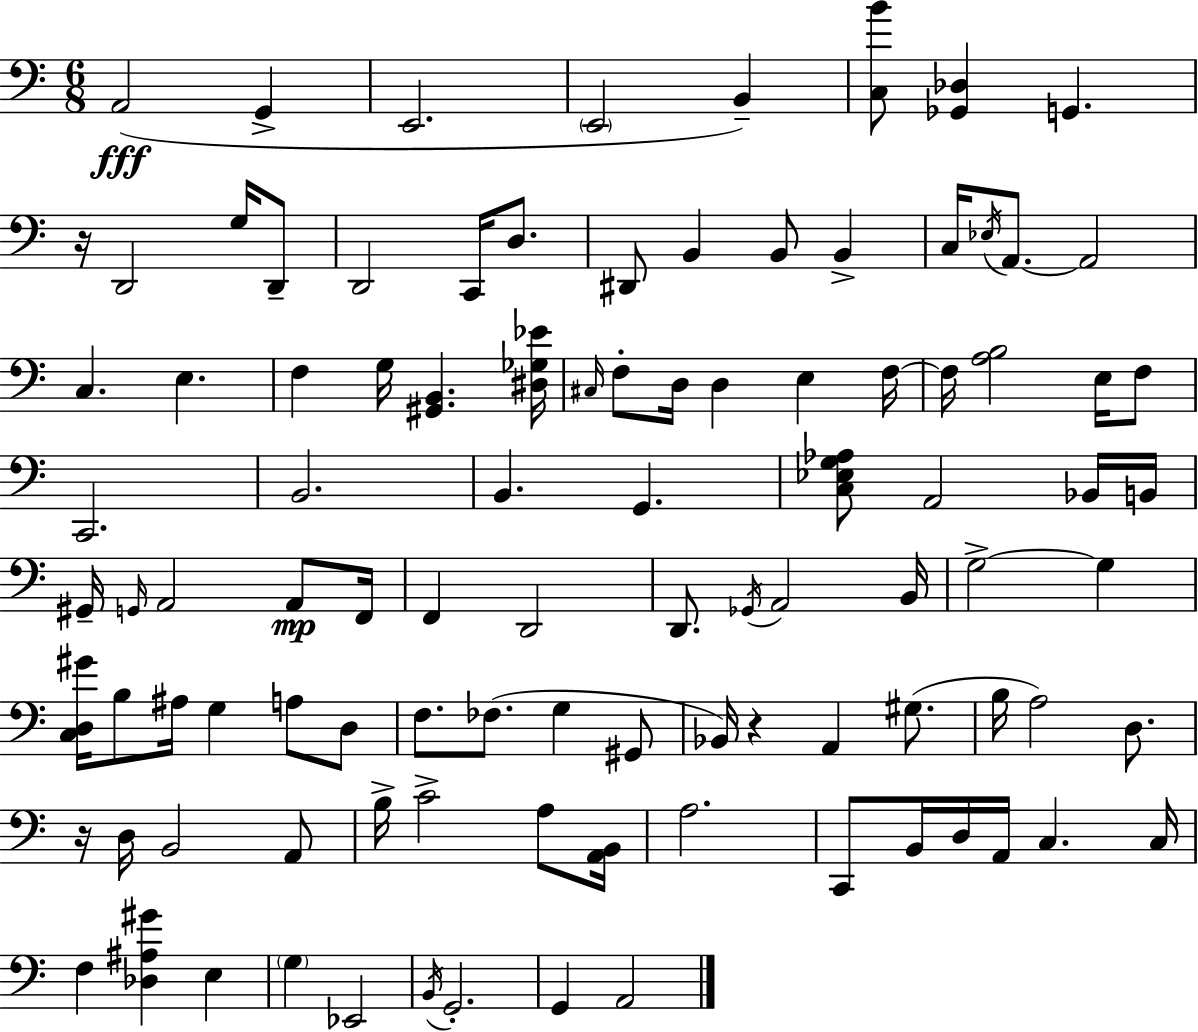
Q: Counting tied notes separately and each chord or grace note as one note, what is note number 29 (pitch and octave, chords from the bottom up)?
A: C#3